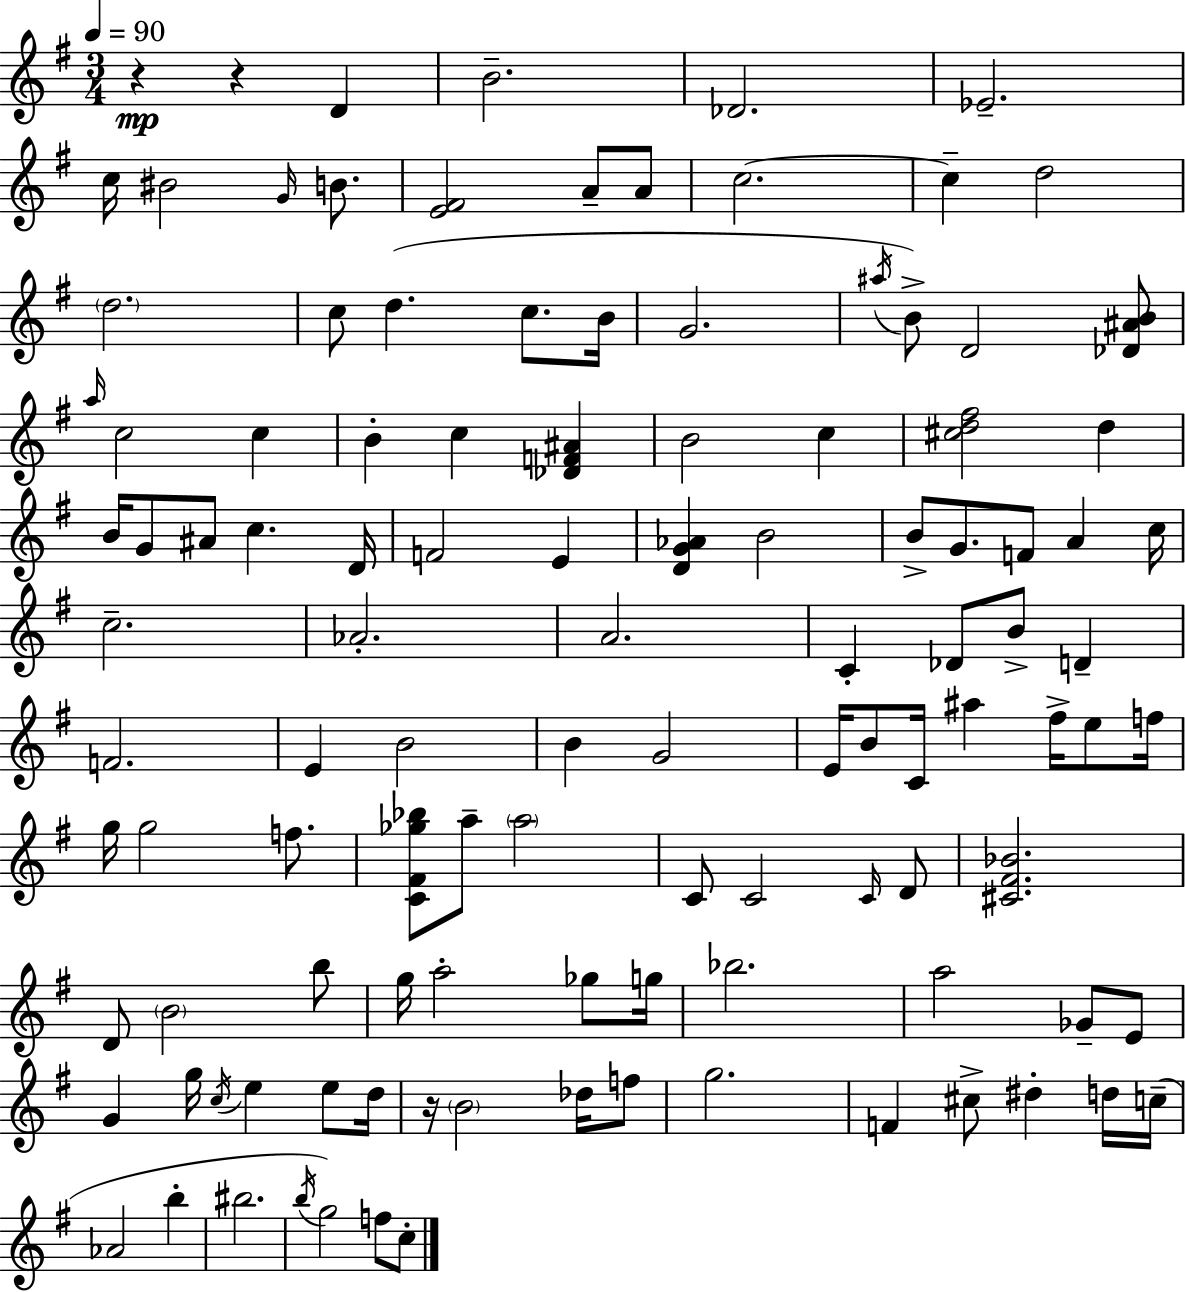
X:1
T:
M:3/4
L:1/8
Q:1/4=90
K:Em
!mp!z2 z2 D2 | !tenuto!B6 | _D6 | !tenuto!_E6 |
c/2 ^B4 {G/2} =B3/2 | [EF]4 !tenuto!A A | c6- | !tenuto!c2 d4 |
d6 | c (d3 c3/2 B/2 | G6 | {/^a/2} !accent!B) D4 [_D^AB] |
{a/2} c4 c2 | .B2 c2 [_D=F^A]2 | B4 c2 | [^cdf]4 d2 |
B/2 G ^A c3 D/2 | =F4 E2 | [DG_A]2 B4 | !accent!B G3/2 =F A2 c/2 |
!tenuto!c6 | ._A6 | A6 | .C2 _D !accent!B !tenuto!=D2 |
=F6 | E2 B4 | B2 G4 | E/2 B C/2 ^a2 !accent!f/2 e =f/2 |
g/2 g4 =f3/2 | [CF_g_b] !tenuto!a a4 | C C4 {C/2} D | [^CF_B]6 |
D B4 b | g/2 .a4 _g =g/2 | _b6 | a4 !tenuto!_G E |
G2 g/2 {/c/2} e2 e d/2 | z/2 B4 _d/2 =f | g6 | =F2 !accent!^c .^d2 =d/2 (!tenuto!=c/2 |
_A4 .b2 | ^b6 | {/b/2} g4) =f .c |]